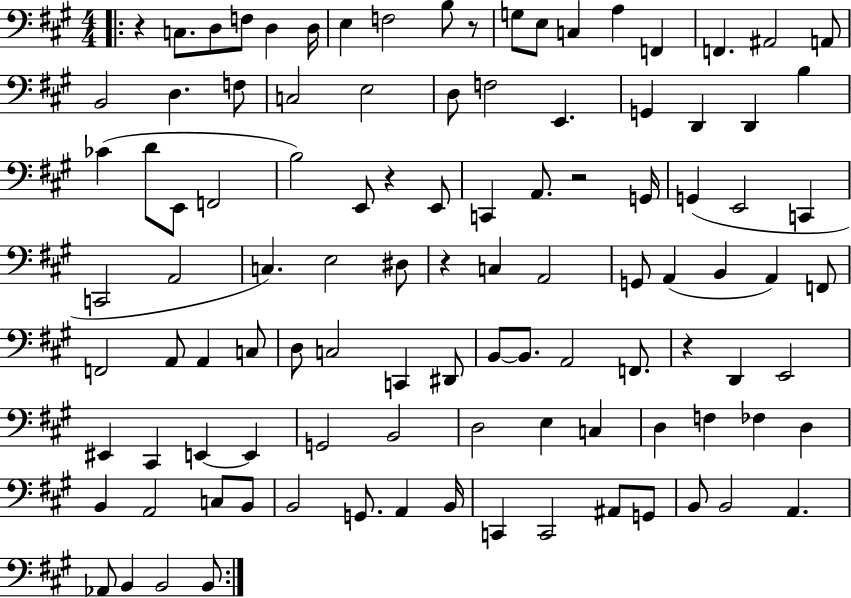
X:1
T:
M:4/4
L:1/8
K:A clef=bass
|: z2 =C,3/2 D, =F, D,2 D,/2 | E,2 =F,4 B, z | =G, E, =C,2 A,2 =F,,2 | =F,,3 ^A,,4 =A,, |
B,,4 D,3 =F, | =C,4 E,4 | D, =F,4 E,,3 | =G,,2 D,,2 D,,2 B,2 |
(_C2 D E,, =F,,4 | B,4) E,, z2 E,, | =C,,2 A,,3/2 z4 =G,,/2 | (=G,,2 E,,4 =C,,2 |
=C,,4 A,,4 | =C,3) E,4 ^D, | z2 =C,2 A,,4 | =G,, (A,,2 B,,2 A,,2) =F,, |
=F,,4 A,, A,,2 =C, | D, =C,4 =C,,2 ^D,, | B,,- B,,3/2 A,,4 =F,,3/2 | z2 D,,2 E,,4 |
^E,,2 C,,2 =E,,2- =E,,2 | =G,,4 B,,4 | D,4 E,2 =C,2 | D,2 =F,2 _F,2 D,2 |
B,,2 A,,4 =C, B,, | B,,4 =G,,3/2 A,,2 B,,/2 | =C,,2 =C,,4 ^A,, =G,, | B,, B,,4 A,,3 |
_A,, B,,2 B,,4 B,, :|